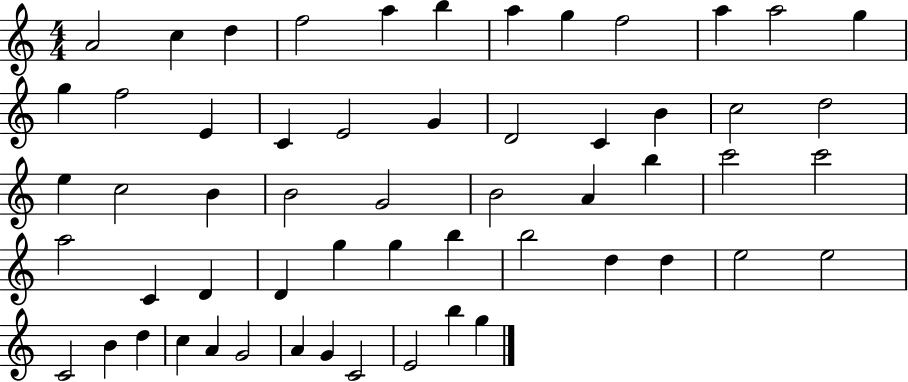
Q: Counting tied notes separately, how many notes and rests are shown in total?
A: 57